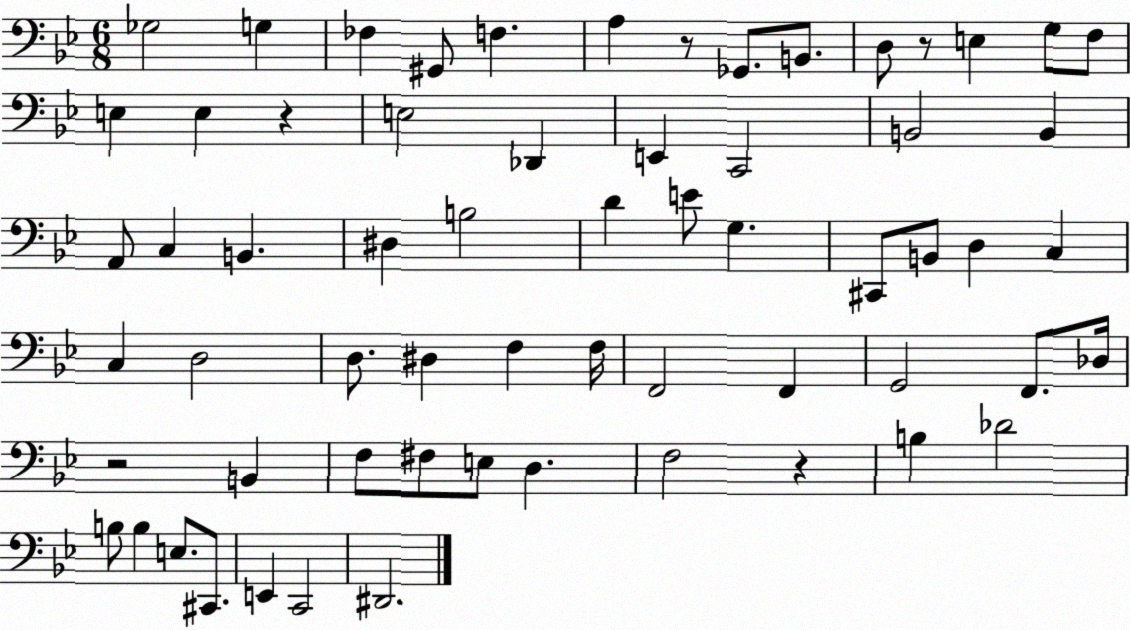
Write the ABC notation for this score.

X:1
T:
M:6/8
L:1/8
K:Bb clef=bass
_G,4 =G,2 | _F,2 ^G,, =F,3 | A,2 z _G,,3/2 =B,,3/2 | D, z =E,2 G, F, |
=E,2 =E,2 z2 | =E,4 _D,,2 | =E,,2 C,,4 | =B,,4 =B,,2 |
A,, C,2 =B,,3 | ^D,2 =B,4 | D2 =E G,3 | ^C,, =B,, D,2 =C,2 |
C,2 D,4 | D,3/2 ^D,2 F,2 F,/2 | F,,4 F,,2 | G,,4 F,,3/2 _D,/2 |
z4 =B,,2 | F, ^F, =E, D,3 | F,4 z2 | =B,2 _D4 |
=B, =B,2 =E,3/2 ^C,,3/2 | =E,,2 C,,4 | ^D,,6 |]